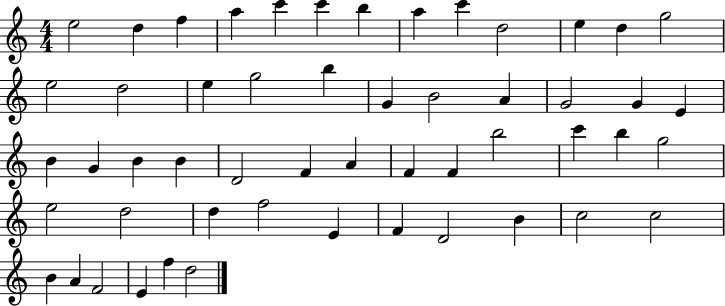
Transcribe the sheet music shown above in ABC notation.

X:1
T:
M:4/4
L:1/8
K:C
e4 d2 f2 | a2 c'2 c'2 b2 | a2 c'2 d4 | e2 d2 g4 |
e4 d4 | e2 g4 b2 | G2 B4 A2 | G4 G2 E2 |
B2 G2 B2 B2 | D4 F2 A2 | F2 F2 b4 | c'2 b2 g4 |
e4 d4 | d2 f4 E2 | F2 D4 B2 | c4 c4 |
B2 A2 F4 | E2 f2 d4 |]